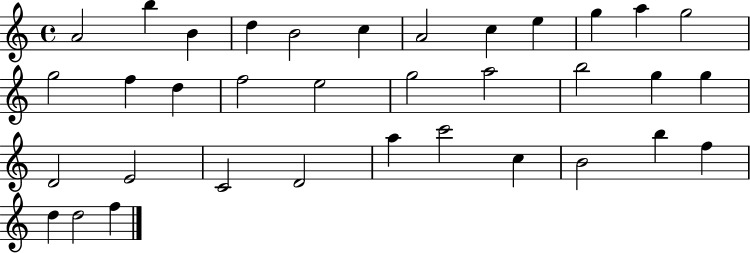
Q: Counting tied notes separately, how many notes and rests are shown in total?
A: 35